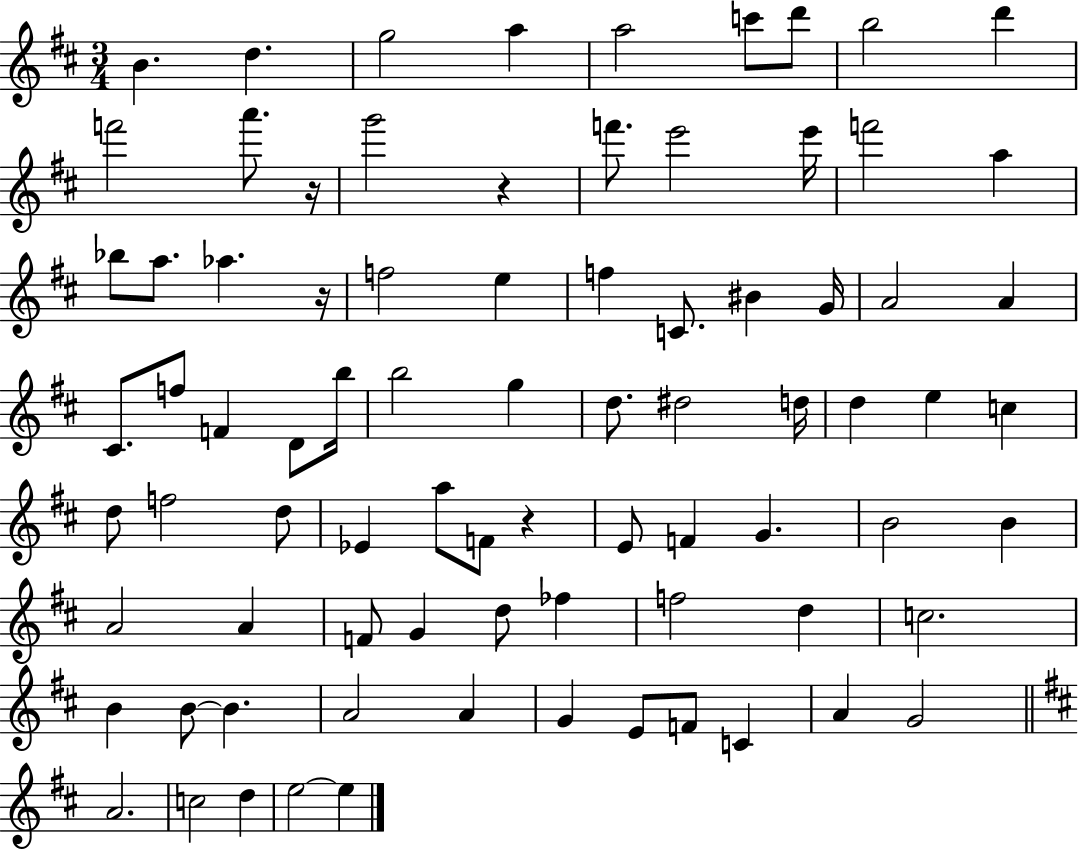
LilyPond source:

{
  \clef treble
  \numericTimeSignature
  \time 3/4
  \key d \major
  b'4. d''4. | g''2 a''4 | a''2 c'''8 d'''8 | b''2 d'''4 | \break f'''2 a'''8. r16 | g'''2 r4 | f'''8. e'''2 e'''16 | f'''2 a''4 | \break bes''8 a''8. aes''4. r16 | f''2 e''4 | f''4 c'8. bis'4 g'16 | a'2 a'4 | \break cis'8. f''8 f'4 d'8 b''16 | b''2 g''4 | d''8. dis''2 d''16 | d''4 e''4 c''4 | \break d''8 f''2 d''8 | ees'4 a''8 f'8 r4 | e'8 f'4 g'4. | b'2 b'4 | \break a'2 a'4 | f'8 g'4 d''8 fes''4 | f''2 d''4 | c''2. | \break b'4 b'8~ b'4. | a'2 a'4 | g'4 e'8 f'8 c'4 | a'4 g'2 | \break \bar "||" \break \key d \major a'2. | c''2 d''4 | e''2~ e''4 | \bar "|."
}